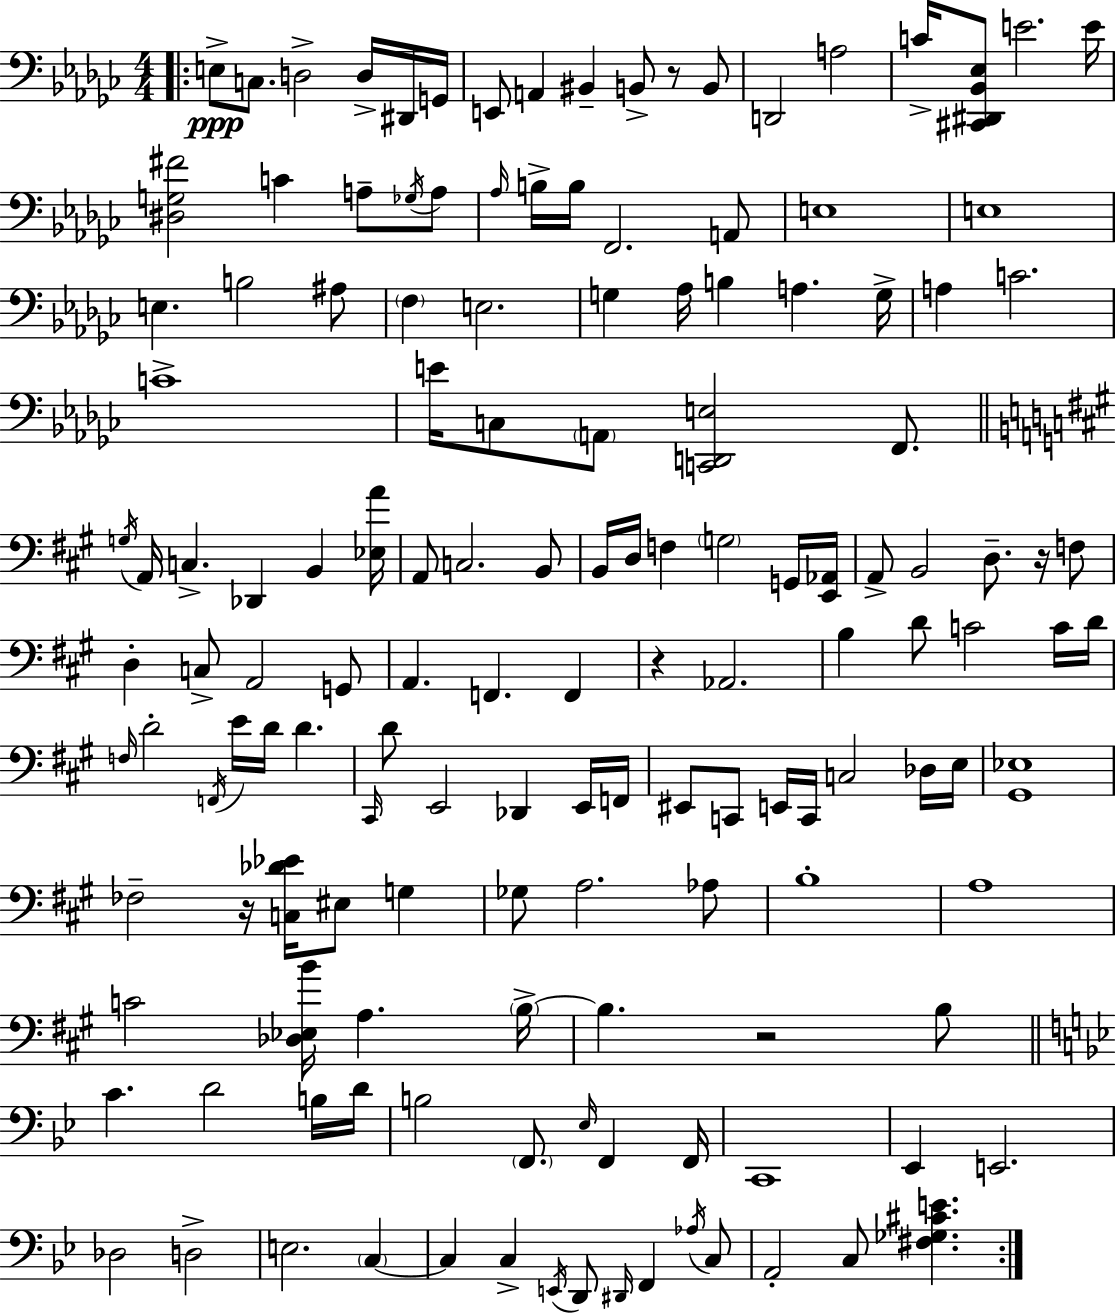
E3/e C3/e. D3/h D3/s D#2/s G2/s E2/e A2/q B#2/q B2/e R/e B2/e D2/h A3/h C4/s [C#2,D#2,Bb2,Eb3]/e E4/h. E4/s [D#3,G3,F#4]/h C4/q A3/e {Gb3/s} A3/e {Ab3/s} B3/s B3/s F2/h. A2/e E3/w E3/w E3/q. B3/h A#3/e F3/q E3/h. G3/q Ab3/s B3/q A3/q. G3/s A3/q C4/h. C4/w E4/s C3/e A2/e [C2,D2,E3]/h F2/e. {G3/s} A2/s C3/q. Db2/q B2/q [Eb3,A4]/s A2/e C3/h. B2/e B2/s D3/s F3/q G3/h G2/s [E2,Ab2]/s A2/e B2/h D3/e. R/s F3/e D3/q C3/e A2/h G2/e A2/q. F2/q. F2/q R/q Ab2/h. B3/q D4/e C4/h C4/s D4/s {F3/s} D4/h {F2/s} E4/s D4/s D4/q. {C#2/s} D4/e E2/h Db2/q E2/s F2/s E#2/e C2/e E2/s C2/s C3/h Db3/s E3/s [G#2,Eb3]/w Fb3/h R/s [C3,Db4,Eb4]/s E#3/e G3/q Gb3/e A3/h. Ab3/e B3/w A3/w C4/h [Db3,Eb3,B4]/s A3/q. B3/s B3/q. R/h B3/e C4/q. D4/h B3/s D4/s B3/h F2/e. {Eb3/s} F2/q F2/s C2/w Eb2/q E2/h. Db3/h D3/h E3/h. C3/q C3/q C3/q {E2/s} D2/e {D#2/s} F2/q {Ab3/s} C3/e A2/h C3/e [F#3,Gb3,C#4,E4]/q.